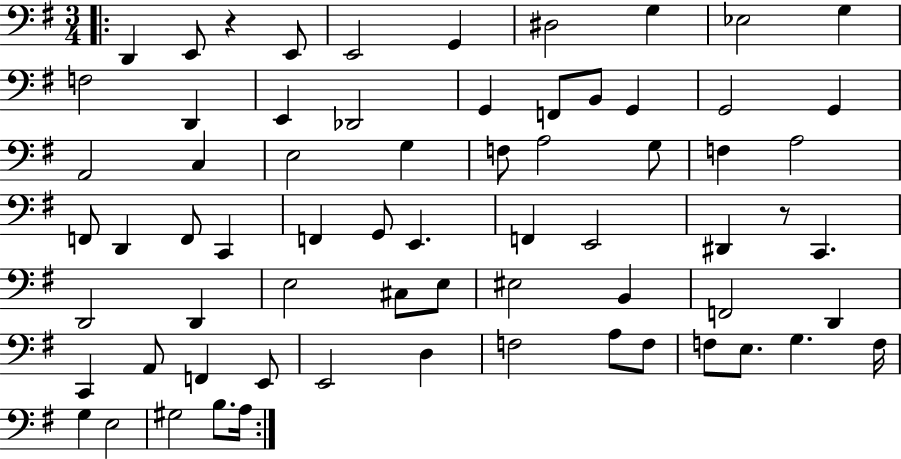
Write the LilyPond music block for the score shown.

{
  \clef bass
  \numericTimeSignature
  \time 3/4
  \key g \major
  \repeat volta 2 { \bar ".|:" d,4 e,8 r4 e,8 | e,2 g,4 | dis2 g4 | ees2 g4 | \break f2 d,4 | e,4 des,2 | g,4 f,8 b,8 g,4 | g,2 g,4 | \break a,2 c4 | e2 g4 | f8 a2 g8 | f4 a2 | \break f,8 d,4 f,8 c,4 | f,4 g,8 e,4. | f,4 e,2 | dis,4 r8 c,4. | \break d,2 d,4 | e2 cis8 e8 | eis2 b,4 | f,2 d,4 | \break c,4 a,8 f,4 e,8 | e,2 d4 | f2 a8 f8 | f8 e8. g4. f16 | \break g4 e2 | gis2 b8. a16 | }
}